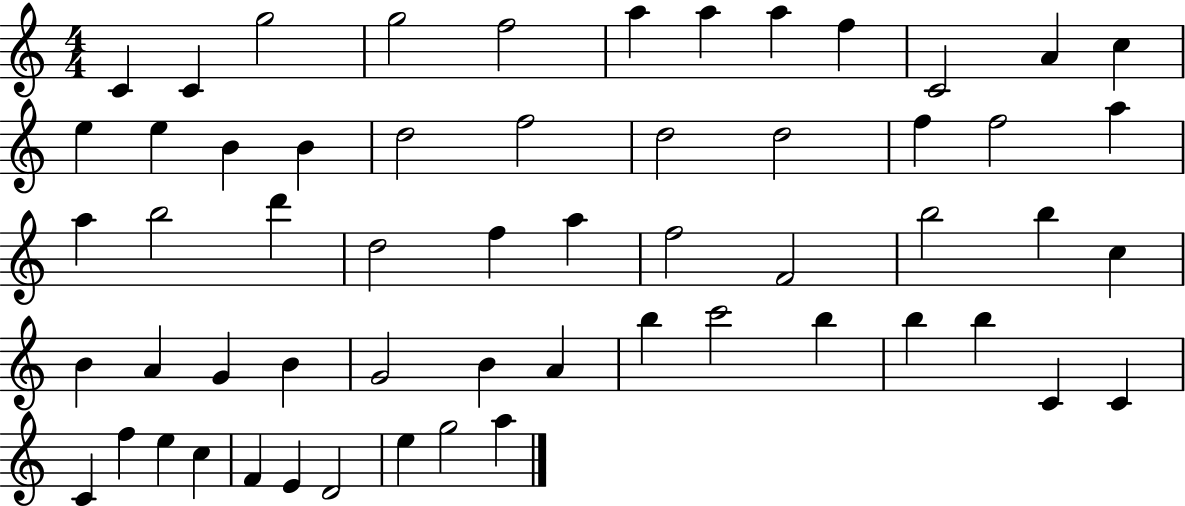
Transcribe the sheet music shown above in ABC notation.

X:1
T:
M:4/4
L:1/8
K:C
C2 C2 g4 | g4 f4 | a2 a2 a2 f2 | C4 A2 c2 |
e2 e2 B2 B2 | d4 f4 | d4 d4 | f2 f4 a2 |
a2 b4 d'2 | d4 f2 a2 | f4 F4 | b4 b2 c2 |
B2 A2 G2 B2 | G4 B2 A2 | b2 c'4 b2 | b2 b2 C2 C2 |
C2 f2 e2 c2 | F2 E2 D4 | e2 g4 a2 |]